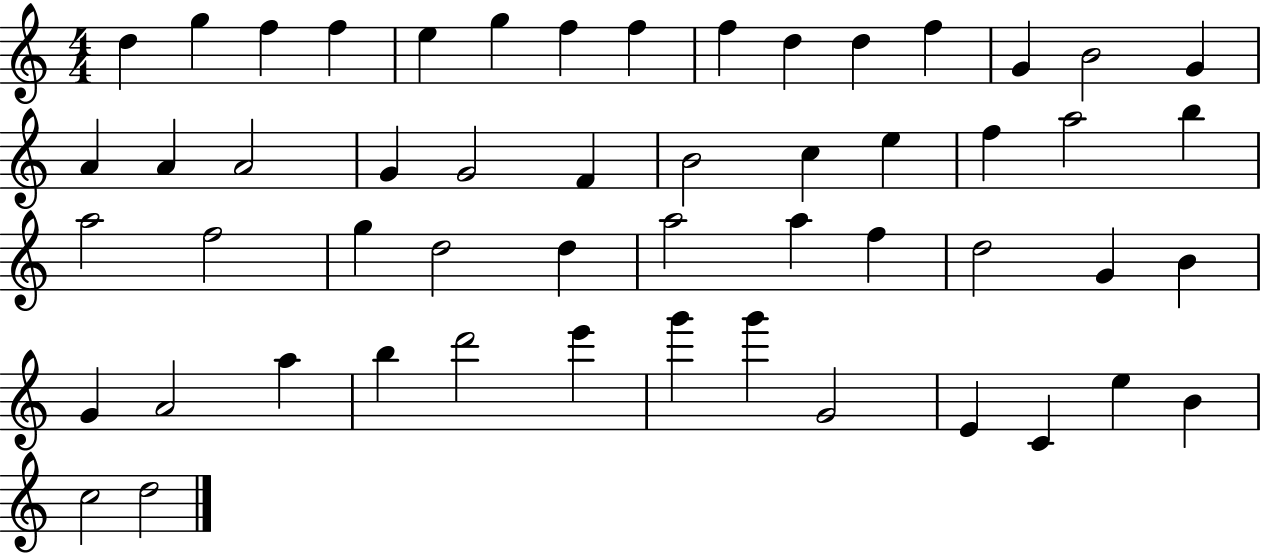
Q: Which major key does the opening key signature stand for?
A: C major